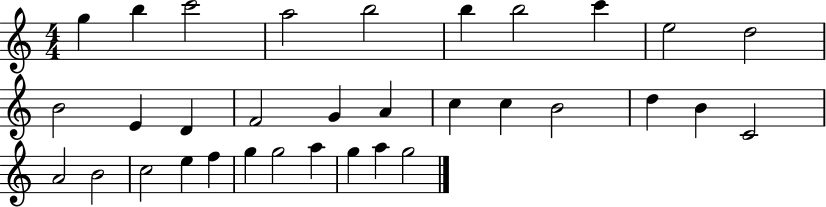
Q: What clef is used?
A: treble